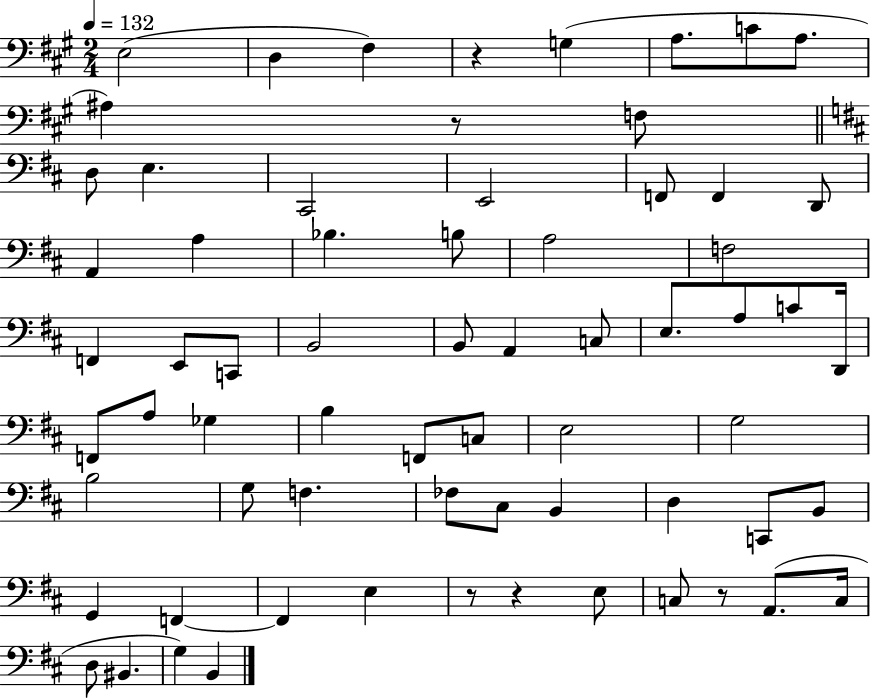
{
  \clef bass
  \numericTimeSignature
  \time 2/4
  \key a \major
  \tempo 4 = 132
  e2( | d4 fis4) | r4 g4( | a8. c'8 a8. | \break ais4) r8 f8 | \bar "||" \break \key b \minor d8 e4. | cis,2 | e,2 | f,8 f,4 d,8 | \break a,4 a4 | bes4. b8 | a2 | f2 | \break f,4 e,8 c,8 | b,2 | b,8 a,4 c8 | e8. a8 c'8 d,16 | \break f,8 a8 ges4 | b4 f,8 c8 | e2 | g2 | \break b2 | g8 f4. | fes8 cis8 b,4 | d4 c,8 b,8 | \break g,4 f,4~ | f,4 e4 | r8 r4 e8 | c8 r8 a,8.( c16 | \break d8 bis,4. | g4) b,4 | \bar "|."
}